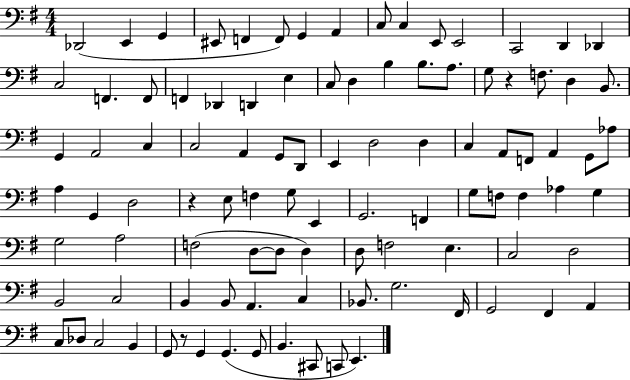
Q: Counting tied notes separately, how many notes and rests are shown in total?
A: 99